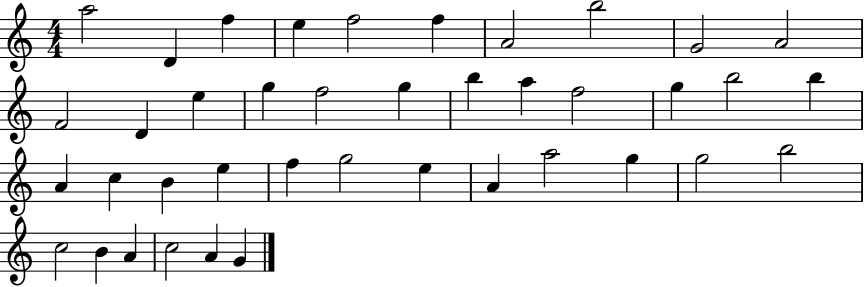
A5/h D4/q F5/q E5/q F5/h F5/q A4/h B5/h G4/h A4/h F4/h D4/q E5/q G5/q F5/h G5/q B5/q A5/q F5/h G5/q B5/h B5/q A4/q C5/q B4/q E5/q F5/q G5/h E5/q A4/q A5/h G5/q G5/h B5/h C5/h B4/q A4/q C5/h A4/q G4/q